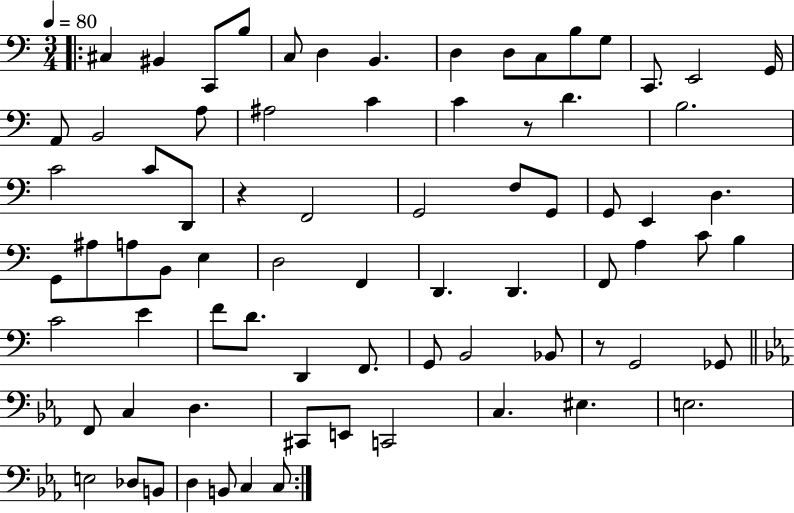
C#3/q B#2/q C2/e B3/e C3/e D3/q B2/q. D3/q D3/e C3/e B3/e G3/e C2/e. E2/h G2/s A2/e B2/h A3/e A#3/h C4/q C4/q R/e D4/q. B3/h. C4/h C4/e D2/e R/q F2/h G2/h F3/e G2/e G2/e E2/q D3/q. G2/e A#3/e A3/e B2/e E3/q D3/h F2/q D2/q. D2/q. F2/e A3/q C4/e B3/q C4/h E4/q F4/e D4/e. D2/q F2/e. G2/e B2/h Bb2/e R/e G2/h Gb2/e F2/e C3/q D3/q. C#2/e E2/e C2/h C3/q. E#3/q. E3/h. E3/h Db3/e B2/e D3/q B2/e C3/q C3/e